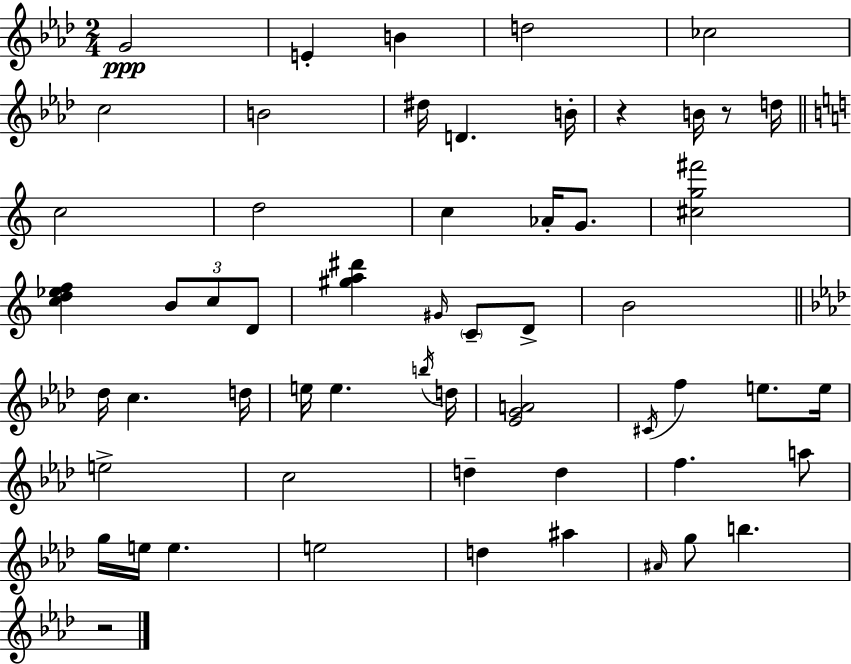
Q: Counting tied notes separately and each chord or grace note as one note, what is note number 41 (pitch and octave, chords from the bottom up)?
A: C5